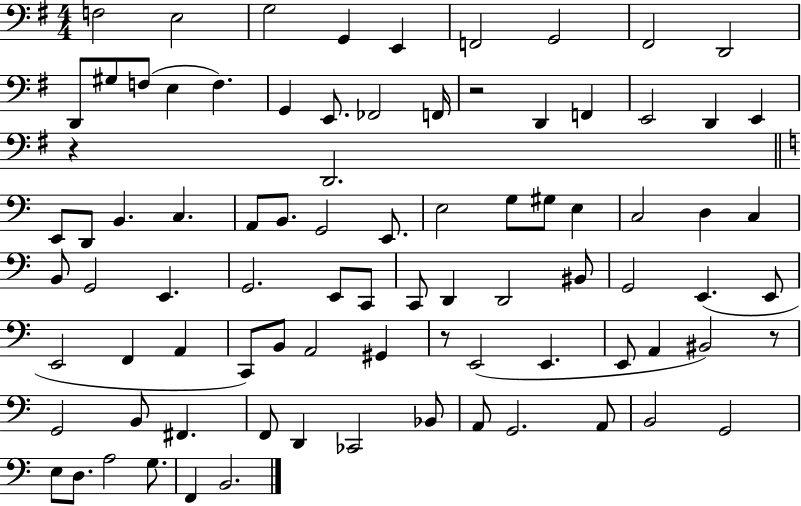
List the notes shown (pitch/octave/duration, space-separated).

F3/h E3/h G3/h G2/q E2/q F2/h G2/h F#2/h D2/h D2/e G#3/e F3/e E3/q F3/q. G2/q E2/e. Fb2/h F2/s R/h D2/q F2/q E2/h D2/q E2/q R/q D2/h. E2/e D2/e B2/q. C3/q. A2/e B2/e. G2/h E2/e. E3/h G3/e G#3/e E3/q C3/h D3/q C3/q B2/e G2/h E2/q. G2/h. E2/e C2/e C2/e D2/q D2/h B#2/e G2/h E2/q. E2/e E2/h F2/q A2/q C2/e B2/e A2/h G#2/q R/e E2/h E2/q. E2/e A2/q B#2/h R/e G2/h B2/e F#2/q. F2/e D2/q Cb2/h Bb2/e A2/e G2/h. A2/e B2/h G2/h E3/e D3/e. A3/h G3/e. F2/q B2/h.